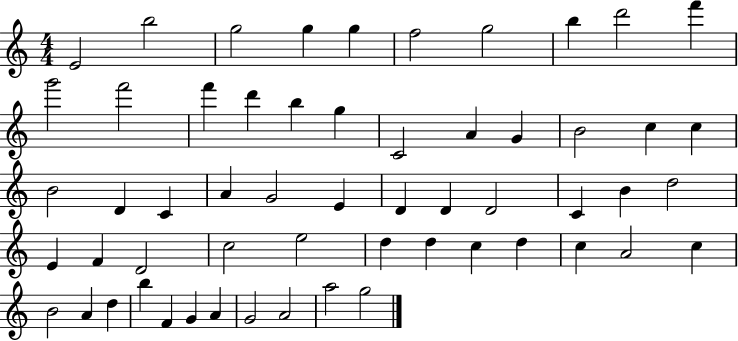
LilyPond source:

{
  \clef treble
  \numericTimeSignature
  \time 4/4
  \key c \major
  e'2 b''2 | g''2 g''4 g''4 | f''2 g''2 | b''4 d'''2 f'''4 | \break g'''2 f'''2 | f'''4 d'''4 b''4 g''4 | c'2 a'4 g'4 | b'2 c''4 c''4 | \break b'2 d'4 c'4 | a'4 g'2 e'4 | d'4 d'4 d'2 | c'4 b'4 d''2 | \break e'4 f'4 d'2 | c''2 e''2 | d''4 d''4 c''4 d''4 | c''4 a'2 c''4 | \break b'2 a'4 d''4 | b''4 f'4 g'4 a'4 | g'2 a'2 | a''2 g''2 | \break \bar "|."
}